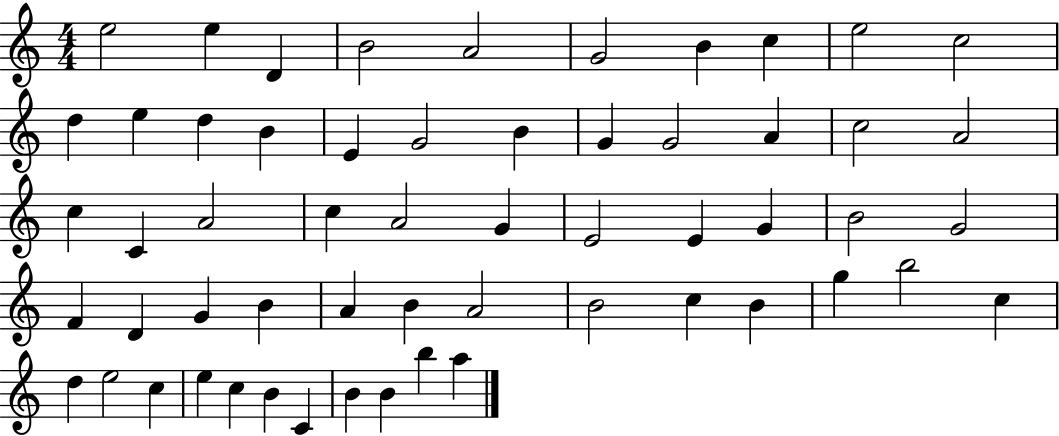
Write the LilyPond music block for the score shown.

{
  \clef treble
  \numericTimeSignature
  \time 4/4
  \key c \major
  e''2 e''4 d'4 | b'2 a'2 | g'2 b'4 c''4 | e''2 c''2 | \break d''4 e''4 d''4 b'4 | e'4 g'2 b'4 | g'4 g'2 a'4 | c''2 a'2 | \break c''4 c'4 a'2 | c''4 a'2 g'4 | e'2 e'4 g'4 | b'2 g'2 | \break f'4 d'4 g'4 b'4 | a'4 b'4 a'2 | b'2 c''4 b'4 | g''4 b''2 c''4 | \break d''4 e''2 c''4 | e''4 c''4 b'4 c'4 | b'4 b'4 b''4 a''4 | \bar "|."
}